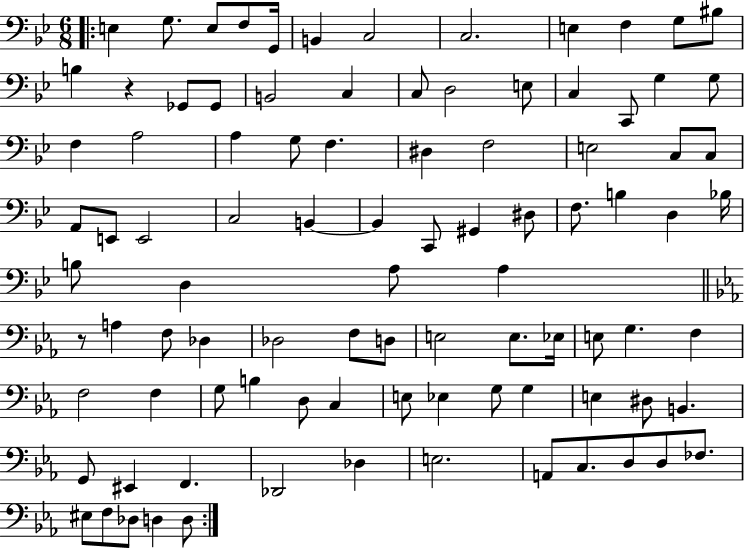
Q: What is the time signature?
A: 6/8